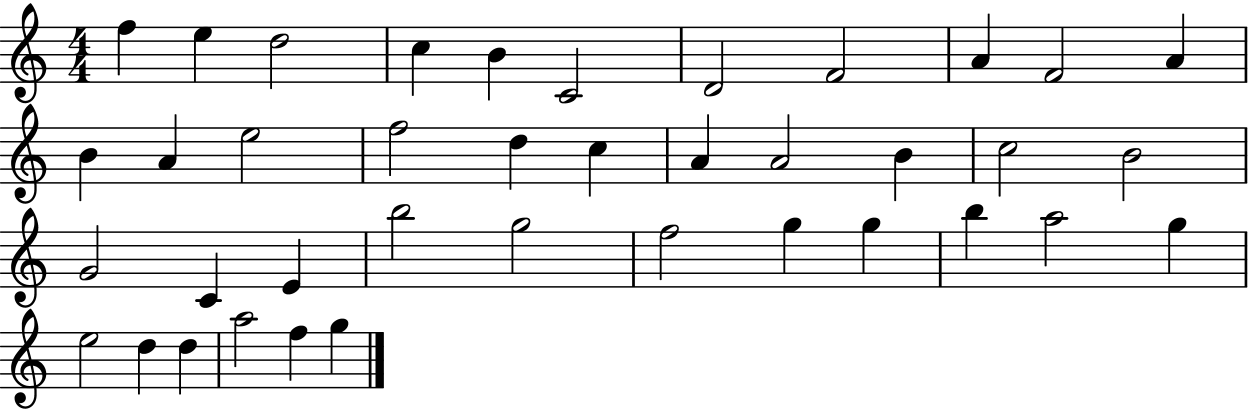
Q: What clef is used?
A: treble